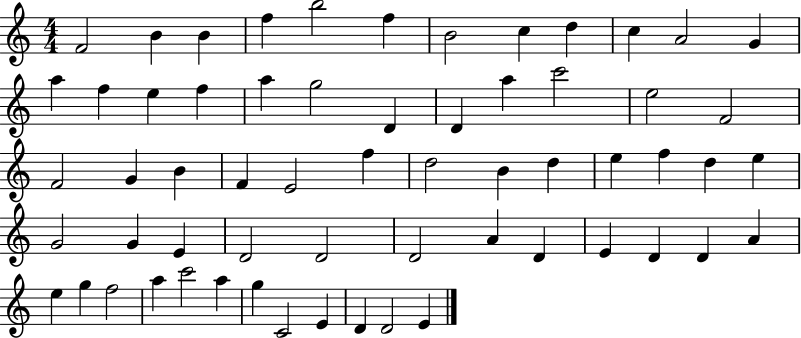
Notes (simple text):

F4/h B4/q B4/q F5/q B5/h F5/q B4/h C5/q D5/q C5/q A4/h G4/q A5/q F5/q E5/q F5/q A5/q G5/h D4/q D4/q A5/q C6/h E5/h F4/h F4/h G4/q B4/q F4/q E4/h F5/q D5/h B4/q D5/q E5/q F5/q D5/q E5/q G4/h G4/q E4/q D4/h D4/h D4/h A4/q D4/q E4/q D4/q D4/q A4/q E5/q G5/q F5/h A5/q C6/h A5/q G5/q C4/h E4/q D4/q D4/h E4/q